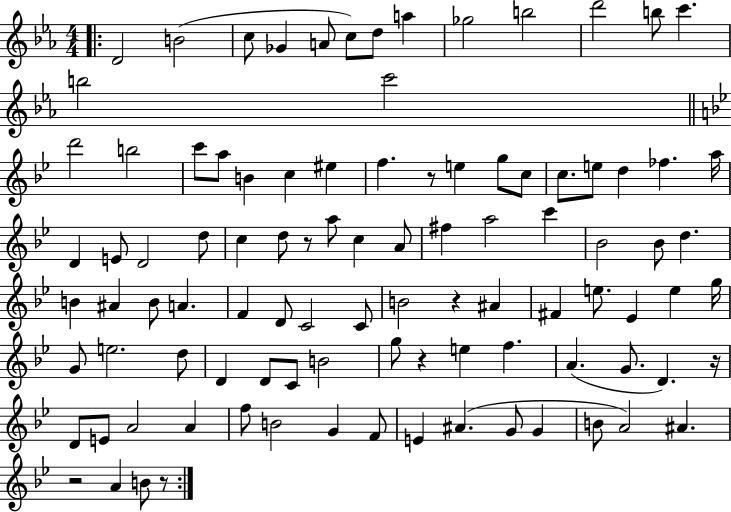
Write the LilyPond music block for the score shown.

{
  \clef treble
  \numericTimeSignature
  \time 4/4
  \key ees \major
  \repeat volta 2 { \bar ".|:" d'2 b'2( | c''8 ges'4 a'8 c''8) d''8 a''4 | ges''2 b''2 | d'''2 b''8 c'''4. | \break b''2 c'''2 | \bar "||" \break \key g \minor d'''2 b''2 | c'''8 a''8 b'4 c''4 eis''4 | f''4. r8 e''4 g''8 c''8 | c''8. e''8 d''4 fes''4. a''16 | \break d'4 e'8 d'2 d''8 | c''4 d''8 r8 a''8 c''4 a'8 | fis''4 a''2 c'''4 | bes'2 bes'8 d''4. | \break b'4 ais'4 b'8 a'4. | f'4 d'8 c'2 c'8 | b'2 r4 ais'4 | fis'4 e''8. ees'4 e''4 g''16 | \break g'8 e''2. d''8 | d'4 d'8 c'8 b'2 | g''8 r4 e''4 f''4. | a'4.( g'8. d'4.) r16 | \break d'8 e'8 a'2 a'4 | f''8 b'2 g'4 f'8 | e'4 ais'4.( g'8 g'4 | b'8 a'2) ais'4. | \break r2 a'4 b'8 r8 | }
}